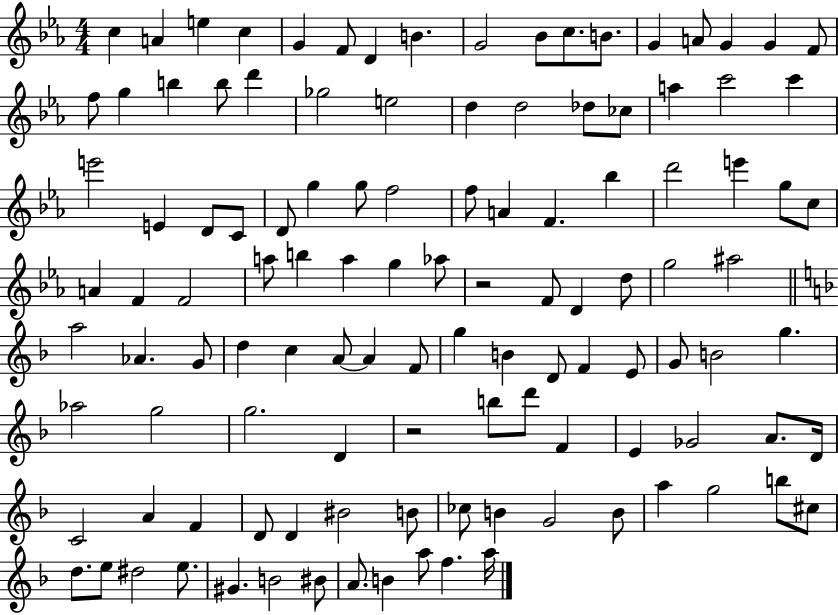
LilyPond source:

{
  \clef treble
  \numericTimeSignature
  \time 4/4
  \key ees \major
  c''4 a'4 e''4 c''4 | g'4 f'8 d'4 b'4. | g'2 bes'8 c''8. b'8. | g'4 a'8 g'4 g'4 f'8 | \break f''8 g''4 b''4 b''8 d'''4 | ges''2 e''2 | d''4 d''2 des''8 ces''8 | a''4 c'''2 c'''4 | \break e'''2 e'4 d'8 c'8 | d'8 g''4 g''8 f''2 | f''8 a'4 f'4. bes''4 | d'''2 e'''4 g''8 c''8 | \break a'4 f'4 f'2 | a''8 b''4 a''4 g''4 aes''8 | r2 f'8 d'4 d''8 | g''2 ais''2 | \break \bar "||" \break \key d \minor a''2 aes'4. g'8 | d''4 c''4 a'8~ a'4 f'8 | g''4 b'4 d'8 f'4 e'8 | g'8 b'2 g''4. | \break aes''2 g''2 | g''2. d'4 | r2 b''8 d'''8 f'4 | e'4 ges'2 a'8. d'16 | \break c'2 a'4 f'4 | d'8 d'4 bis'2 b'8 | ces''8 b'4 g'2 b'8 | a''4 g''2 b''8 cis''8 | \break d''8. e''8 dis''2 e''8. | gis'4. b'2 bis'8 | a'8. b'4 a''8 f''4. a''16 | \bar "|."
}